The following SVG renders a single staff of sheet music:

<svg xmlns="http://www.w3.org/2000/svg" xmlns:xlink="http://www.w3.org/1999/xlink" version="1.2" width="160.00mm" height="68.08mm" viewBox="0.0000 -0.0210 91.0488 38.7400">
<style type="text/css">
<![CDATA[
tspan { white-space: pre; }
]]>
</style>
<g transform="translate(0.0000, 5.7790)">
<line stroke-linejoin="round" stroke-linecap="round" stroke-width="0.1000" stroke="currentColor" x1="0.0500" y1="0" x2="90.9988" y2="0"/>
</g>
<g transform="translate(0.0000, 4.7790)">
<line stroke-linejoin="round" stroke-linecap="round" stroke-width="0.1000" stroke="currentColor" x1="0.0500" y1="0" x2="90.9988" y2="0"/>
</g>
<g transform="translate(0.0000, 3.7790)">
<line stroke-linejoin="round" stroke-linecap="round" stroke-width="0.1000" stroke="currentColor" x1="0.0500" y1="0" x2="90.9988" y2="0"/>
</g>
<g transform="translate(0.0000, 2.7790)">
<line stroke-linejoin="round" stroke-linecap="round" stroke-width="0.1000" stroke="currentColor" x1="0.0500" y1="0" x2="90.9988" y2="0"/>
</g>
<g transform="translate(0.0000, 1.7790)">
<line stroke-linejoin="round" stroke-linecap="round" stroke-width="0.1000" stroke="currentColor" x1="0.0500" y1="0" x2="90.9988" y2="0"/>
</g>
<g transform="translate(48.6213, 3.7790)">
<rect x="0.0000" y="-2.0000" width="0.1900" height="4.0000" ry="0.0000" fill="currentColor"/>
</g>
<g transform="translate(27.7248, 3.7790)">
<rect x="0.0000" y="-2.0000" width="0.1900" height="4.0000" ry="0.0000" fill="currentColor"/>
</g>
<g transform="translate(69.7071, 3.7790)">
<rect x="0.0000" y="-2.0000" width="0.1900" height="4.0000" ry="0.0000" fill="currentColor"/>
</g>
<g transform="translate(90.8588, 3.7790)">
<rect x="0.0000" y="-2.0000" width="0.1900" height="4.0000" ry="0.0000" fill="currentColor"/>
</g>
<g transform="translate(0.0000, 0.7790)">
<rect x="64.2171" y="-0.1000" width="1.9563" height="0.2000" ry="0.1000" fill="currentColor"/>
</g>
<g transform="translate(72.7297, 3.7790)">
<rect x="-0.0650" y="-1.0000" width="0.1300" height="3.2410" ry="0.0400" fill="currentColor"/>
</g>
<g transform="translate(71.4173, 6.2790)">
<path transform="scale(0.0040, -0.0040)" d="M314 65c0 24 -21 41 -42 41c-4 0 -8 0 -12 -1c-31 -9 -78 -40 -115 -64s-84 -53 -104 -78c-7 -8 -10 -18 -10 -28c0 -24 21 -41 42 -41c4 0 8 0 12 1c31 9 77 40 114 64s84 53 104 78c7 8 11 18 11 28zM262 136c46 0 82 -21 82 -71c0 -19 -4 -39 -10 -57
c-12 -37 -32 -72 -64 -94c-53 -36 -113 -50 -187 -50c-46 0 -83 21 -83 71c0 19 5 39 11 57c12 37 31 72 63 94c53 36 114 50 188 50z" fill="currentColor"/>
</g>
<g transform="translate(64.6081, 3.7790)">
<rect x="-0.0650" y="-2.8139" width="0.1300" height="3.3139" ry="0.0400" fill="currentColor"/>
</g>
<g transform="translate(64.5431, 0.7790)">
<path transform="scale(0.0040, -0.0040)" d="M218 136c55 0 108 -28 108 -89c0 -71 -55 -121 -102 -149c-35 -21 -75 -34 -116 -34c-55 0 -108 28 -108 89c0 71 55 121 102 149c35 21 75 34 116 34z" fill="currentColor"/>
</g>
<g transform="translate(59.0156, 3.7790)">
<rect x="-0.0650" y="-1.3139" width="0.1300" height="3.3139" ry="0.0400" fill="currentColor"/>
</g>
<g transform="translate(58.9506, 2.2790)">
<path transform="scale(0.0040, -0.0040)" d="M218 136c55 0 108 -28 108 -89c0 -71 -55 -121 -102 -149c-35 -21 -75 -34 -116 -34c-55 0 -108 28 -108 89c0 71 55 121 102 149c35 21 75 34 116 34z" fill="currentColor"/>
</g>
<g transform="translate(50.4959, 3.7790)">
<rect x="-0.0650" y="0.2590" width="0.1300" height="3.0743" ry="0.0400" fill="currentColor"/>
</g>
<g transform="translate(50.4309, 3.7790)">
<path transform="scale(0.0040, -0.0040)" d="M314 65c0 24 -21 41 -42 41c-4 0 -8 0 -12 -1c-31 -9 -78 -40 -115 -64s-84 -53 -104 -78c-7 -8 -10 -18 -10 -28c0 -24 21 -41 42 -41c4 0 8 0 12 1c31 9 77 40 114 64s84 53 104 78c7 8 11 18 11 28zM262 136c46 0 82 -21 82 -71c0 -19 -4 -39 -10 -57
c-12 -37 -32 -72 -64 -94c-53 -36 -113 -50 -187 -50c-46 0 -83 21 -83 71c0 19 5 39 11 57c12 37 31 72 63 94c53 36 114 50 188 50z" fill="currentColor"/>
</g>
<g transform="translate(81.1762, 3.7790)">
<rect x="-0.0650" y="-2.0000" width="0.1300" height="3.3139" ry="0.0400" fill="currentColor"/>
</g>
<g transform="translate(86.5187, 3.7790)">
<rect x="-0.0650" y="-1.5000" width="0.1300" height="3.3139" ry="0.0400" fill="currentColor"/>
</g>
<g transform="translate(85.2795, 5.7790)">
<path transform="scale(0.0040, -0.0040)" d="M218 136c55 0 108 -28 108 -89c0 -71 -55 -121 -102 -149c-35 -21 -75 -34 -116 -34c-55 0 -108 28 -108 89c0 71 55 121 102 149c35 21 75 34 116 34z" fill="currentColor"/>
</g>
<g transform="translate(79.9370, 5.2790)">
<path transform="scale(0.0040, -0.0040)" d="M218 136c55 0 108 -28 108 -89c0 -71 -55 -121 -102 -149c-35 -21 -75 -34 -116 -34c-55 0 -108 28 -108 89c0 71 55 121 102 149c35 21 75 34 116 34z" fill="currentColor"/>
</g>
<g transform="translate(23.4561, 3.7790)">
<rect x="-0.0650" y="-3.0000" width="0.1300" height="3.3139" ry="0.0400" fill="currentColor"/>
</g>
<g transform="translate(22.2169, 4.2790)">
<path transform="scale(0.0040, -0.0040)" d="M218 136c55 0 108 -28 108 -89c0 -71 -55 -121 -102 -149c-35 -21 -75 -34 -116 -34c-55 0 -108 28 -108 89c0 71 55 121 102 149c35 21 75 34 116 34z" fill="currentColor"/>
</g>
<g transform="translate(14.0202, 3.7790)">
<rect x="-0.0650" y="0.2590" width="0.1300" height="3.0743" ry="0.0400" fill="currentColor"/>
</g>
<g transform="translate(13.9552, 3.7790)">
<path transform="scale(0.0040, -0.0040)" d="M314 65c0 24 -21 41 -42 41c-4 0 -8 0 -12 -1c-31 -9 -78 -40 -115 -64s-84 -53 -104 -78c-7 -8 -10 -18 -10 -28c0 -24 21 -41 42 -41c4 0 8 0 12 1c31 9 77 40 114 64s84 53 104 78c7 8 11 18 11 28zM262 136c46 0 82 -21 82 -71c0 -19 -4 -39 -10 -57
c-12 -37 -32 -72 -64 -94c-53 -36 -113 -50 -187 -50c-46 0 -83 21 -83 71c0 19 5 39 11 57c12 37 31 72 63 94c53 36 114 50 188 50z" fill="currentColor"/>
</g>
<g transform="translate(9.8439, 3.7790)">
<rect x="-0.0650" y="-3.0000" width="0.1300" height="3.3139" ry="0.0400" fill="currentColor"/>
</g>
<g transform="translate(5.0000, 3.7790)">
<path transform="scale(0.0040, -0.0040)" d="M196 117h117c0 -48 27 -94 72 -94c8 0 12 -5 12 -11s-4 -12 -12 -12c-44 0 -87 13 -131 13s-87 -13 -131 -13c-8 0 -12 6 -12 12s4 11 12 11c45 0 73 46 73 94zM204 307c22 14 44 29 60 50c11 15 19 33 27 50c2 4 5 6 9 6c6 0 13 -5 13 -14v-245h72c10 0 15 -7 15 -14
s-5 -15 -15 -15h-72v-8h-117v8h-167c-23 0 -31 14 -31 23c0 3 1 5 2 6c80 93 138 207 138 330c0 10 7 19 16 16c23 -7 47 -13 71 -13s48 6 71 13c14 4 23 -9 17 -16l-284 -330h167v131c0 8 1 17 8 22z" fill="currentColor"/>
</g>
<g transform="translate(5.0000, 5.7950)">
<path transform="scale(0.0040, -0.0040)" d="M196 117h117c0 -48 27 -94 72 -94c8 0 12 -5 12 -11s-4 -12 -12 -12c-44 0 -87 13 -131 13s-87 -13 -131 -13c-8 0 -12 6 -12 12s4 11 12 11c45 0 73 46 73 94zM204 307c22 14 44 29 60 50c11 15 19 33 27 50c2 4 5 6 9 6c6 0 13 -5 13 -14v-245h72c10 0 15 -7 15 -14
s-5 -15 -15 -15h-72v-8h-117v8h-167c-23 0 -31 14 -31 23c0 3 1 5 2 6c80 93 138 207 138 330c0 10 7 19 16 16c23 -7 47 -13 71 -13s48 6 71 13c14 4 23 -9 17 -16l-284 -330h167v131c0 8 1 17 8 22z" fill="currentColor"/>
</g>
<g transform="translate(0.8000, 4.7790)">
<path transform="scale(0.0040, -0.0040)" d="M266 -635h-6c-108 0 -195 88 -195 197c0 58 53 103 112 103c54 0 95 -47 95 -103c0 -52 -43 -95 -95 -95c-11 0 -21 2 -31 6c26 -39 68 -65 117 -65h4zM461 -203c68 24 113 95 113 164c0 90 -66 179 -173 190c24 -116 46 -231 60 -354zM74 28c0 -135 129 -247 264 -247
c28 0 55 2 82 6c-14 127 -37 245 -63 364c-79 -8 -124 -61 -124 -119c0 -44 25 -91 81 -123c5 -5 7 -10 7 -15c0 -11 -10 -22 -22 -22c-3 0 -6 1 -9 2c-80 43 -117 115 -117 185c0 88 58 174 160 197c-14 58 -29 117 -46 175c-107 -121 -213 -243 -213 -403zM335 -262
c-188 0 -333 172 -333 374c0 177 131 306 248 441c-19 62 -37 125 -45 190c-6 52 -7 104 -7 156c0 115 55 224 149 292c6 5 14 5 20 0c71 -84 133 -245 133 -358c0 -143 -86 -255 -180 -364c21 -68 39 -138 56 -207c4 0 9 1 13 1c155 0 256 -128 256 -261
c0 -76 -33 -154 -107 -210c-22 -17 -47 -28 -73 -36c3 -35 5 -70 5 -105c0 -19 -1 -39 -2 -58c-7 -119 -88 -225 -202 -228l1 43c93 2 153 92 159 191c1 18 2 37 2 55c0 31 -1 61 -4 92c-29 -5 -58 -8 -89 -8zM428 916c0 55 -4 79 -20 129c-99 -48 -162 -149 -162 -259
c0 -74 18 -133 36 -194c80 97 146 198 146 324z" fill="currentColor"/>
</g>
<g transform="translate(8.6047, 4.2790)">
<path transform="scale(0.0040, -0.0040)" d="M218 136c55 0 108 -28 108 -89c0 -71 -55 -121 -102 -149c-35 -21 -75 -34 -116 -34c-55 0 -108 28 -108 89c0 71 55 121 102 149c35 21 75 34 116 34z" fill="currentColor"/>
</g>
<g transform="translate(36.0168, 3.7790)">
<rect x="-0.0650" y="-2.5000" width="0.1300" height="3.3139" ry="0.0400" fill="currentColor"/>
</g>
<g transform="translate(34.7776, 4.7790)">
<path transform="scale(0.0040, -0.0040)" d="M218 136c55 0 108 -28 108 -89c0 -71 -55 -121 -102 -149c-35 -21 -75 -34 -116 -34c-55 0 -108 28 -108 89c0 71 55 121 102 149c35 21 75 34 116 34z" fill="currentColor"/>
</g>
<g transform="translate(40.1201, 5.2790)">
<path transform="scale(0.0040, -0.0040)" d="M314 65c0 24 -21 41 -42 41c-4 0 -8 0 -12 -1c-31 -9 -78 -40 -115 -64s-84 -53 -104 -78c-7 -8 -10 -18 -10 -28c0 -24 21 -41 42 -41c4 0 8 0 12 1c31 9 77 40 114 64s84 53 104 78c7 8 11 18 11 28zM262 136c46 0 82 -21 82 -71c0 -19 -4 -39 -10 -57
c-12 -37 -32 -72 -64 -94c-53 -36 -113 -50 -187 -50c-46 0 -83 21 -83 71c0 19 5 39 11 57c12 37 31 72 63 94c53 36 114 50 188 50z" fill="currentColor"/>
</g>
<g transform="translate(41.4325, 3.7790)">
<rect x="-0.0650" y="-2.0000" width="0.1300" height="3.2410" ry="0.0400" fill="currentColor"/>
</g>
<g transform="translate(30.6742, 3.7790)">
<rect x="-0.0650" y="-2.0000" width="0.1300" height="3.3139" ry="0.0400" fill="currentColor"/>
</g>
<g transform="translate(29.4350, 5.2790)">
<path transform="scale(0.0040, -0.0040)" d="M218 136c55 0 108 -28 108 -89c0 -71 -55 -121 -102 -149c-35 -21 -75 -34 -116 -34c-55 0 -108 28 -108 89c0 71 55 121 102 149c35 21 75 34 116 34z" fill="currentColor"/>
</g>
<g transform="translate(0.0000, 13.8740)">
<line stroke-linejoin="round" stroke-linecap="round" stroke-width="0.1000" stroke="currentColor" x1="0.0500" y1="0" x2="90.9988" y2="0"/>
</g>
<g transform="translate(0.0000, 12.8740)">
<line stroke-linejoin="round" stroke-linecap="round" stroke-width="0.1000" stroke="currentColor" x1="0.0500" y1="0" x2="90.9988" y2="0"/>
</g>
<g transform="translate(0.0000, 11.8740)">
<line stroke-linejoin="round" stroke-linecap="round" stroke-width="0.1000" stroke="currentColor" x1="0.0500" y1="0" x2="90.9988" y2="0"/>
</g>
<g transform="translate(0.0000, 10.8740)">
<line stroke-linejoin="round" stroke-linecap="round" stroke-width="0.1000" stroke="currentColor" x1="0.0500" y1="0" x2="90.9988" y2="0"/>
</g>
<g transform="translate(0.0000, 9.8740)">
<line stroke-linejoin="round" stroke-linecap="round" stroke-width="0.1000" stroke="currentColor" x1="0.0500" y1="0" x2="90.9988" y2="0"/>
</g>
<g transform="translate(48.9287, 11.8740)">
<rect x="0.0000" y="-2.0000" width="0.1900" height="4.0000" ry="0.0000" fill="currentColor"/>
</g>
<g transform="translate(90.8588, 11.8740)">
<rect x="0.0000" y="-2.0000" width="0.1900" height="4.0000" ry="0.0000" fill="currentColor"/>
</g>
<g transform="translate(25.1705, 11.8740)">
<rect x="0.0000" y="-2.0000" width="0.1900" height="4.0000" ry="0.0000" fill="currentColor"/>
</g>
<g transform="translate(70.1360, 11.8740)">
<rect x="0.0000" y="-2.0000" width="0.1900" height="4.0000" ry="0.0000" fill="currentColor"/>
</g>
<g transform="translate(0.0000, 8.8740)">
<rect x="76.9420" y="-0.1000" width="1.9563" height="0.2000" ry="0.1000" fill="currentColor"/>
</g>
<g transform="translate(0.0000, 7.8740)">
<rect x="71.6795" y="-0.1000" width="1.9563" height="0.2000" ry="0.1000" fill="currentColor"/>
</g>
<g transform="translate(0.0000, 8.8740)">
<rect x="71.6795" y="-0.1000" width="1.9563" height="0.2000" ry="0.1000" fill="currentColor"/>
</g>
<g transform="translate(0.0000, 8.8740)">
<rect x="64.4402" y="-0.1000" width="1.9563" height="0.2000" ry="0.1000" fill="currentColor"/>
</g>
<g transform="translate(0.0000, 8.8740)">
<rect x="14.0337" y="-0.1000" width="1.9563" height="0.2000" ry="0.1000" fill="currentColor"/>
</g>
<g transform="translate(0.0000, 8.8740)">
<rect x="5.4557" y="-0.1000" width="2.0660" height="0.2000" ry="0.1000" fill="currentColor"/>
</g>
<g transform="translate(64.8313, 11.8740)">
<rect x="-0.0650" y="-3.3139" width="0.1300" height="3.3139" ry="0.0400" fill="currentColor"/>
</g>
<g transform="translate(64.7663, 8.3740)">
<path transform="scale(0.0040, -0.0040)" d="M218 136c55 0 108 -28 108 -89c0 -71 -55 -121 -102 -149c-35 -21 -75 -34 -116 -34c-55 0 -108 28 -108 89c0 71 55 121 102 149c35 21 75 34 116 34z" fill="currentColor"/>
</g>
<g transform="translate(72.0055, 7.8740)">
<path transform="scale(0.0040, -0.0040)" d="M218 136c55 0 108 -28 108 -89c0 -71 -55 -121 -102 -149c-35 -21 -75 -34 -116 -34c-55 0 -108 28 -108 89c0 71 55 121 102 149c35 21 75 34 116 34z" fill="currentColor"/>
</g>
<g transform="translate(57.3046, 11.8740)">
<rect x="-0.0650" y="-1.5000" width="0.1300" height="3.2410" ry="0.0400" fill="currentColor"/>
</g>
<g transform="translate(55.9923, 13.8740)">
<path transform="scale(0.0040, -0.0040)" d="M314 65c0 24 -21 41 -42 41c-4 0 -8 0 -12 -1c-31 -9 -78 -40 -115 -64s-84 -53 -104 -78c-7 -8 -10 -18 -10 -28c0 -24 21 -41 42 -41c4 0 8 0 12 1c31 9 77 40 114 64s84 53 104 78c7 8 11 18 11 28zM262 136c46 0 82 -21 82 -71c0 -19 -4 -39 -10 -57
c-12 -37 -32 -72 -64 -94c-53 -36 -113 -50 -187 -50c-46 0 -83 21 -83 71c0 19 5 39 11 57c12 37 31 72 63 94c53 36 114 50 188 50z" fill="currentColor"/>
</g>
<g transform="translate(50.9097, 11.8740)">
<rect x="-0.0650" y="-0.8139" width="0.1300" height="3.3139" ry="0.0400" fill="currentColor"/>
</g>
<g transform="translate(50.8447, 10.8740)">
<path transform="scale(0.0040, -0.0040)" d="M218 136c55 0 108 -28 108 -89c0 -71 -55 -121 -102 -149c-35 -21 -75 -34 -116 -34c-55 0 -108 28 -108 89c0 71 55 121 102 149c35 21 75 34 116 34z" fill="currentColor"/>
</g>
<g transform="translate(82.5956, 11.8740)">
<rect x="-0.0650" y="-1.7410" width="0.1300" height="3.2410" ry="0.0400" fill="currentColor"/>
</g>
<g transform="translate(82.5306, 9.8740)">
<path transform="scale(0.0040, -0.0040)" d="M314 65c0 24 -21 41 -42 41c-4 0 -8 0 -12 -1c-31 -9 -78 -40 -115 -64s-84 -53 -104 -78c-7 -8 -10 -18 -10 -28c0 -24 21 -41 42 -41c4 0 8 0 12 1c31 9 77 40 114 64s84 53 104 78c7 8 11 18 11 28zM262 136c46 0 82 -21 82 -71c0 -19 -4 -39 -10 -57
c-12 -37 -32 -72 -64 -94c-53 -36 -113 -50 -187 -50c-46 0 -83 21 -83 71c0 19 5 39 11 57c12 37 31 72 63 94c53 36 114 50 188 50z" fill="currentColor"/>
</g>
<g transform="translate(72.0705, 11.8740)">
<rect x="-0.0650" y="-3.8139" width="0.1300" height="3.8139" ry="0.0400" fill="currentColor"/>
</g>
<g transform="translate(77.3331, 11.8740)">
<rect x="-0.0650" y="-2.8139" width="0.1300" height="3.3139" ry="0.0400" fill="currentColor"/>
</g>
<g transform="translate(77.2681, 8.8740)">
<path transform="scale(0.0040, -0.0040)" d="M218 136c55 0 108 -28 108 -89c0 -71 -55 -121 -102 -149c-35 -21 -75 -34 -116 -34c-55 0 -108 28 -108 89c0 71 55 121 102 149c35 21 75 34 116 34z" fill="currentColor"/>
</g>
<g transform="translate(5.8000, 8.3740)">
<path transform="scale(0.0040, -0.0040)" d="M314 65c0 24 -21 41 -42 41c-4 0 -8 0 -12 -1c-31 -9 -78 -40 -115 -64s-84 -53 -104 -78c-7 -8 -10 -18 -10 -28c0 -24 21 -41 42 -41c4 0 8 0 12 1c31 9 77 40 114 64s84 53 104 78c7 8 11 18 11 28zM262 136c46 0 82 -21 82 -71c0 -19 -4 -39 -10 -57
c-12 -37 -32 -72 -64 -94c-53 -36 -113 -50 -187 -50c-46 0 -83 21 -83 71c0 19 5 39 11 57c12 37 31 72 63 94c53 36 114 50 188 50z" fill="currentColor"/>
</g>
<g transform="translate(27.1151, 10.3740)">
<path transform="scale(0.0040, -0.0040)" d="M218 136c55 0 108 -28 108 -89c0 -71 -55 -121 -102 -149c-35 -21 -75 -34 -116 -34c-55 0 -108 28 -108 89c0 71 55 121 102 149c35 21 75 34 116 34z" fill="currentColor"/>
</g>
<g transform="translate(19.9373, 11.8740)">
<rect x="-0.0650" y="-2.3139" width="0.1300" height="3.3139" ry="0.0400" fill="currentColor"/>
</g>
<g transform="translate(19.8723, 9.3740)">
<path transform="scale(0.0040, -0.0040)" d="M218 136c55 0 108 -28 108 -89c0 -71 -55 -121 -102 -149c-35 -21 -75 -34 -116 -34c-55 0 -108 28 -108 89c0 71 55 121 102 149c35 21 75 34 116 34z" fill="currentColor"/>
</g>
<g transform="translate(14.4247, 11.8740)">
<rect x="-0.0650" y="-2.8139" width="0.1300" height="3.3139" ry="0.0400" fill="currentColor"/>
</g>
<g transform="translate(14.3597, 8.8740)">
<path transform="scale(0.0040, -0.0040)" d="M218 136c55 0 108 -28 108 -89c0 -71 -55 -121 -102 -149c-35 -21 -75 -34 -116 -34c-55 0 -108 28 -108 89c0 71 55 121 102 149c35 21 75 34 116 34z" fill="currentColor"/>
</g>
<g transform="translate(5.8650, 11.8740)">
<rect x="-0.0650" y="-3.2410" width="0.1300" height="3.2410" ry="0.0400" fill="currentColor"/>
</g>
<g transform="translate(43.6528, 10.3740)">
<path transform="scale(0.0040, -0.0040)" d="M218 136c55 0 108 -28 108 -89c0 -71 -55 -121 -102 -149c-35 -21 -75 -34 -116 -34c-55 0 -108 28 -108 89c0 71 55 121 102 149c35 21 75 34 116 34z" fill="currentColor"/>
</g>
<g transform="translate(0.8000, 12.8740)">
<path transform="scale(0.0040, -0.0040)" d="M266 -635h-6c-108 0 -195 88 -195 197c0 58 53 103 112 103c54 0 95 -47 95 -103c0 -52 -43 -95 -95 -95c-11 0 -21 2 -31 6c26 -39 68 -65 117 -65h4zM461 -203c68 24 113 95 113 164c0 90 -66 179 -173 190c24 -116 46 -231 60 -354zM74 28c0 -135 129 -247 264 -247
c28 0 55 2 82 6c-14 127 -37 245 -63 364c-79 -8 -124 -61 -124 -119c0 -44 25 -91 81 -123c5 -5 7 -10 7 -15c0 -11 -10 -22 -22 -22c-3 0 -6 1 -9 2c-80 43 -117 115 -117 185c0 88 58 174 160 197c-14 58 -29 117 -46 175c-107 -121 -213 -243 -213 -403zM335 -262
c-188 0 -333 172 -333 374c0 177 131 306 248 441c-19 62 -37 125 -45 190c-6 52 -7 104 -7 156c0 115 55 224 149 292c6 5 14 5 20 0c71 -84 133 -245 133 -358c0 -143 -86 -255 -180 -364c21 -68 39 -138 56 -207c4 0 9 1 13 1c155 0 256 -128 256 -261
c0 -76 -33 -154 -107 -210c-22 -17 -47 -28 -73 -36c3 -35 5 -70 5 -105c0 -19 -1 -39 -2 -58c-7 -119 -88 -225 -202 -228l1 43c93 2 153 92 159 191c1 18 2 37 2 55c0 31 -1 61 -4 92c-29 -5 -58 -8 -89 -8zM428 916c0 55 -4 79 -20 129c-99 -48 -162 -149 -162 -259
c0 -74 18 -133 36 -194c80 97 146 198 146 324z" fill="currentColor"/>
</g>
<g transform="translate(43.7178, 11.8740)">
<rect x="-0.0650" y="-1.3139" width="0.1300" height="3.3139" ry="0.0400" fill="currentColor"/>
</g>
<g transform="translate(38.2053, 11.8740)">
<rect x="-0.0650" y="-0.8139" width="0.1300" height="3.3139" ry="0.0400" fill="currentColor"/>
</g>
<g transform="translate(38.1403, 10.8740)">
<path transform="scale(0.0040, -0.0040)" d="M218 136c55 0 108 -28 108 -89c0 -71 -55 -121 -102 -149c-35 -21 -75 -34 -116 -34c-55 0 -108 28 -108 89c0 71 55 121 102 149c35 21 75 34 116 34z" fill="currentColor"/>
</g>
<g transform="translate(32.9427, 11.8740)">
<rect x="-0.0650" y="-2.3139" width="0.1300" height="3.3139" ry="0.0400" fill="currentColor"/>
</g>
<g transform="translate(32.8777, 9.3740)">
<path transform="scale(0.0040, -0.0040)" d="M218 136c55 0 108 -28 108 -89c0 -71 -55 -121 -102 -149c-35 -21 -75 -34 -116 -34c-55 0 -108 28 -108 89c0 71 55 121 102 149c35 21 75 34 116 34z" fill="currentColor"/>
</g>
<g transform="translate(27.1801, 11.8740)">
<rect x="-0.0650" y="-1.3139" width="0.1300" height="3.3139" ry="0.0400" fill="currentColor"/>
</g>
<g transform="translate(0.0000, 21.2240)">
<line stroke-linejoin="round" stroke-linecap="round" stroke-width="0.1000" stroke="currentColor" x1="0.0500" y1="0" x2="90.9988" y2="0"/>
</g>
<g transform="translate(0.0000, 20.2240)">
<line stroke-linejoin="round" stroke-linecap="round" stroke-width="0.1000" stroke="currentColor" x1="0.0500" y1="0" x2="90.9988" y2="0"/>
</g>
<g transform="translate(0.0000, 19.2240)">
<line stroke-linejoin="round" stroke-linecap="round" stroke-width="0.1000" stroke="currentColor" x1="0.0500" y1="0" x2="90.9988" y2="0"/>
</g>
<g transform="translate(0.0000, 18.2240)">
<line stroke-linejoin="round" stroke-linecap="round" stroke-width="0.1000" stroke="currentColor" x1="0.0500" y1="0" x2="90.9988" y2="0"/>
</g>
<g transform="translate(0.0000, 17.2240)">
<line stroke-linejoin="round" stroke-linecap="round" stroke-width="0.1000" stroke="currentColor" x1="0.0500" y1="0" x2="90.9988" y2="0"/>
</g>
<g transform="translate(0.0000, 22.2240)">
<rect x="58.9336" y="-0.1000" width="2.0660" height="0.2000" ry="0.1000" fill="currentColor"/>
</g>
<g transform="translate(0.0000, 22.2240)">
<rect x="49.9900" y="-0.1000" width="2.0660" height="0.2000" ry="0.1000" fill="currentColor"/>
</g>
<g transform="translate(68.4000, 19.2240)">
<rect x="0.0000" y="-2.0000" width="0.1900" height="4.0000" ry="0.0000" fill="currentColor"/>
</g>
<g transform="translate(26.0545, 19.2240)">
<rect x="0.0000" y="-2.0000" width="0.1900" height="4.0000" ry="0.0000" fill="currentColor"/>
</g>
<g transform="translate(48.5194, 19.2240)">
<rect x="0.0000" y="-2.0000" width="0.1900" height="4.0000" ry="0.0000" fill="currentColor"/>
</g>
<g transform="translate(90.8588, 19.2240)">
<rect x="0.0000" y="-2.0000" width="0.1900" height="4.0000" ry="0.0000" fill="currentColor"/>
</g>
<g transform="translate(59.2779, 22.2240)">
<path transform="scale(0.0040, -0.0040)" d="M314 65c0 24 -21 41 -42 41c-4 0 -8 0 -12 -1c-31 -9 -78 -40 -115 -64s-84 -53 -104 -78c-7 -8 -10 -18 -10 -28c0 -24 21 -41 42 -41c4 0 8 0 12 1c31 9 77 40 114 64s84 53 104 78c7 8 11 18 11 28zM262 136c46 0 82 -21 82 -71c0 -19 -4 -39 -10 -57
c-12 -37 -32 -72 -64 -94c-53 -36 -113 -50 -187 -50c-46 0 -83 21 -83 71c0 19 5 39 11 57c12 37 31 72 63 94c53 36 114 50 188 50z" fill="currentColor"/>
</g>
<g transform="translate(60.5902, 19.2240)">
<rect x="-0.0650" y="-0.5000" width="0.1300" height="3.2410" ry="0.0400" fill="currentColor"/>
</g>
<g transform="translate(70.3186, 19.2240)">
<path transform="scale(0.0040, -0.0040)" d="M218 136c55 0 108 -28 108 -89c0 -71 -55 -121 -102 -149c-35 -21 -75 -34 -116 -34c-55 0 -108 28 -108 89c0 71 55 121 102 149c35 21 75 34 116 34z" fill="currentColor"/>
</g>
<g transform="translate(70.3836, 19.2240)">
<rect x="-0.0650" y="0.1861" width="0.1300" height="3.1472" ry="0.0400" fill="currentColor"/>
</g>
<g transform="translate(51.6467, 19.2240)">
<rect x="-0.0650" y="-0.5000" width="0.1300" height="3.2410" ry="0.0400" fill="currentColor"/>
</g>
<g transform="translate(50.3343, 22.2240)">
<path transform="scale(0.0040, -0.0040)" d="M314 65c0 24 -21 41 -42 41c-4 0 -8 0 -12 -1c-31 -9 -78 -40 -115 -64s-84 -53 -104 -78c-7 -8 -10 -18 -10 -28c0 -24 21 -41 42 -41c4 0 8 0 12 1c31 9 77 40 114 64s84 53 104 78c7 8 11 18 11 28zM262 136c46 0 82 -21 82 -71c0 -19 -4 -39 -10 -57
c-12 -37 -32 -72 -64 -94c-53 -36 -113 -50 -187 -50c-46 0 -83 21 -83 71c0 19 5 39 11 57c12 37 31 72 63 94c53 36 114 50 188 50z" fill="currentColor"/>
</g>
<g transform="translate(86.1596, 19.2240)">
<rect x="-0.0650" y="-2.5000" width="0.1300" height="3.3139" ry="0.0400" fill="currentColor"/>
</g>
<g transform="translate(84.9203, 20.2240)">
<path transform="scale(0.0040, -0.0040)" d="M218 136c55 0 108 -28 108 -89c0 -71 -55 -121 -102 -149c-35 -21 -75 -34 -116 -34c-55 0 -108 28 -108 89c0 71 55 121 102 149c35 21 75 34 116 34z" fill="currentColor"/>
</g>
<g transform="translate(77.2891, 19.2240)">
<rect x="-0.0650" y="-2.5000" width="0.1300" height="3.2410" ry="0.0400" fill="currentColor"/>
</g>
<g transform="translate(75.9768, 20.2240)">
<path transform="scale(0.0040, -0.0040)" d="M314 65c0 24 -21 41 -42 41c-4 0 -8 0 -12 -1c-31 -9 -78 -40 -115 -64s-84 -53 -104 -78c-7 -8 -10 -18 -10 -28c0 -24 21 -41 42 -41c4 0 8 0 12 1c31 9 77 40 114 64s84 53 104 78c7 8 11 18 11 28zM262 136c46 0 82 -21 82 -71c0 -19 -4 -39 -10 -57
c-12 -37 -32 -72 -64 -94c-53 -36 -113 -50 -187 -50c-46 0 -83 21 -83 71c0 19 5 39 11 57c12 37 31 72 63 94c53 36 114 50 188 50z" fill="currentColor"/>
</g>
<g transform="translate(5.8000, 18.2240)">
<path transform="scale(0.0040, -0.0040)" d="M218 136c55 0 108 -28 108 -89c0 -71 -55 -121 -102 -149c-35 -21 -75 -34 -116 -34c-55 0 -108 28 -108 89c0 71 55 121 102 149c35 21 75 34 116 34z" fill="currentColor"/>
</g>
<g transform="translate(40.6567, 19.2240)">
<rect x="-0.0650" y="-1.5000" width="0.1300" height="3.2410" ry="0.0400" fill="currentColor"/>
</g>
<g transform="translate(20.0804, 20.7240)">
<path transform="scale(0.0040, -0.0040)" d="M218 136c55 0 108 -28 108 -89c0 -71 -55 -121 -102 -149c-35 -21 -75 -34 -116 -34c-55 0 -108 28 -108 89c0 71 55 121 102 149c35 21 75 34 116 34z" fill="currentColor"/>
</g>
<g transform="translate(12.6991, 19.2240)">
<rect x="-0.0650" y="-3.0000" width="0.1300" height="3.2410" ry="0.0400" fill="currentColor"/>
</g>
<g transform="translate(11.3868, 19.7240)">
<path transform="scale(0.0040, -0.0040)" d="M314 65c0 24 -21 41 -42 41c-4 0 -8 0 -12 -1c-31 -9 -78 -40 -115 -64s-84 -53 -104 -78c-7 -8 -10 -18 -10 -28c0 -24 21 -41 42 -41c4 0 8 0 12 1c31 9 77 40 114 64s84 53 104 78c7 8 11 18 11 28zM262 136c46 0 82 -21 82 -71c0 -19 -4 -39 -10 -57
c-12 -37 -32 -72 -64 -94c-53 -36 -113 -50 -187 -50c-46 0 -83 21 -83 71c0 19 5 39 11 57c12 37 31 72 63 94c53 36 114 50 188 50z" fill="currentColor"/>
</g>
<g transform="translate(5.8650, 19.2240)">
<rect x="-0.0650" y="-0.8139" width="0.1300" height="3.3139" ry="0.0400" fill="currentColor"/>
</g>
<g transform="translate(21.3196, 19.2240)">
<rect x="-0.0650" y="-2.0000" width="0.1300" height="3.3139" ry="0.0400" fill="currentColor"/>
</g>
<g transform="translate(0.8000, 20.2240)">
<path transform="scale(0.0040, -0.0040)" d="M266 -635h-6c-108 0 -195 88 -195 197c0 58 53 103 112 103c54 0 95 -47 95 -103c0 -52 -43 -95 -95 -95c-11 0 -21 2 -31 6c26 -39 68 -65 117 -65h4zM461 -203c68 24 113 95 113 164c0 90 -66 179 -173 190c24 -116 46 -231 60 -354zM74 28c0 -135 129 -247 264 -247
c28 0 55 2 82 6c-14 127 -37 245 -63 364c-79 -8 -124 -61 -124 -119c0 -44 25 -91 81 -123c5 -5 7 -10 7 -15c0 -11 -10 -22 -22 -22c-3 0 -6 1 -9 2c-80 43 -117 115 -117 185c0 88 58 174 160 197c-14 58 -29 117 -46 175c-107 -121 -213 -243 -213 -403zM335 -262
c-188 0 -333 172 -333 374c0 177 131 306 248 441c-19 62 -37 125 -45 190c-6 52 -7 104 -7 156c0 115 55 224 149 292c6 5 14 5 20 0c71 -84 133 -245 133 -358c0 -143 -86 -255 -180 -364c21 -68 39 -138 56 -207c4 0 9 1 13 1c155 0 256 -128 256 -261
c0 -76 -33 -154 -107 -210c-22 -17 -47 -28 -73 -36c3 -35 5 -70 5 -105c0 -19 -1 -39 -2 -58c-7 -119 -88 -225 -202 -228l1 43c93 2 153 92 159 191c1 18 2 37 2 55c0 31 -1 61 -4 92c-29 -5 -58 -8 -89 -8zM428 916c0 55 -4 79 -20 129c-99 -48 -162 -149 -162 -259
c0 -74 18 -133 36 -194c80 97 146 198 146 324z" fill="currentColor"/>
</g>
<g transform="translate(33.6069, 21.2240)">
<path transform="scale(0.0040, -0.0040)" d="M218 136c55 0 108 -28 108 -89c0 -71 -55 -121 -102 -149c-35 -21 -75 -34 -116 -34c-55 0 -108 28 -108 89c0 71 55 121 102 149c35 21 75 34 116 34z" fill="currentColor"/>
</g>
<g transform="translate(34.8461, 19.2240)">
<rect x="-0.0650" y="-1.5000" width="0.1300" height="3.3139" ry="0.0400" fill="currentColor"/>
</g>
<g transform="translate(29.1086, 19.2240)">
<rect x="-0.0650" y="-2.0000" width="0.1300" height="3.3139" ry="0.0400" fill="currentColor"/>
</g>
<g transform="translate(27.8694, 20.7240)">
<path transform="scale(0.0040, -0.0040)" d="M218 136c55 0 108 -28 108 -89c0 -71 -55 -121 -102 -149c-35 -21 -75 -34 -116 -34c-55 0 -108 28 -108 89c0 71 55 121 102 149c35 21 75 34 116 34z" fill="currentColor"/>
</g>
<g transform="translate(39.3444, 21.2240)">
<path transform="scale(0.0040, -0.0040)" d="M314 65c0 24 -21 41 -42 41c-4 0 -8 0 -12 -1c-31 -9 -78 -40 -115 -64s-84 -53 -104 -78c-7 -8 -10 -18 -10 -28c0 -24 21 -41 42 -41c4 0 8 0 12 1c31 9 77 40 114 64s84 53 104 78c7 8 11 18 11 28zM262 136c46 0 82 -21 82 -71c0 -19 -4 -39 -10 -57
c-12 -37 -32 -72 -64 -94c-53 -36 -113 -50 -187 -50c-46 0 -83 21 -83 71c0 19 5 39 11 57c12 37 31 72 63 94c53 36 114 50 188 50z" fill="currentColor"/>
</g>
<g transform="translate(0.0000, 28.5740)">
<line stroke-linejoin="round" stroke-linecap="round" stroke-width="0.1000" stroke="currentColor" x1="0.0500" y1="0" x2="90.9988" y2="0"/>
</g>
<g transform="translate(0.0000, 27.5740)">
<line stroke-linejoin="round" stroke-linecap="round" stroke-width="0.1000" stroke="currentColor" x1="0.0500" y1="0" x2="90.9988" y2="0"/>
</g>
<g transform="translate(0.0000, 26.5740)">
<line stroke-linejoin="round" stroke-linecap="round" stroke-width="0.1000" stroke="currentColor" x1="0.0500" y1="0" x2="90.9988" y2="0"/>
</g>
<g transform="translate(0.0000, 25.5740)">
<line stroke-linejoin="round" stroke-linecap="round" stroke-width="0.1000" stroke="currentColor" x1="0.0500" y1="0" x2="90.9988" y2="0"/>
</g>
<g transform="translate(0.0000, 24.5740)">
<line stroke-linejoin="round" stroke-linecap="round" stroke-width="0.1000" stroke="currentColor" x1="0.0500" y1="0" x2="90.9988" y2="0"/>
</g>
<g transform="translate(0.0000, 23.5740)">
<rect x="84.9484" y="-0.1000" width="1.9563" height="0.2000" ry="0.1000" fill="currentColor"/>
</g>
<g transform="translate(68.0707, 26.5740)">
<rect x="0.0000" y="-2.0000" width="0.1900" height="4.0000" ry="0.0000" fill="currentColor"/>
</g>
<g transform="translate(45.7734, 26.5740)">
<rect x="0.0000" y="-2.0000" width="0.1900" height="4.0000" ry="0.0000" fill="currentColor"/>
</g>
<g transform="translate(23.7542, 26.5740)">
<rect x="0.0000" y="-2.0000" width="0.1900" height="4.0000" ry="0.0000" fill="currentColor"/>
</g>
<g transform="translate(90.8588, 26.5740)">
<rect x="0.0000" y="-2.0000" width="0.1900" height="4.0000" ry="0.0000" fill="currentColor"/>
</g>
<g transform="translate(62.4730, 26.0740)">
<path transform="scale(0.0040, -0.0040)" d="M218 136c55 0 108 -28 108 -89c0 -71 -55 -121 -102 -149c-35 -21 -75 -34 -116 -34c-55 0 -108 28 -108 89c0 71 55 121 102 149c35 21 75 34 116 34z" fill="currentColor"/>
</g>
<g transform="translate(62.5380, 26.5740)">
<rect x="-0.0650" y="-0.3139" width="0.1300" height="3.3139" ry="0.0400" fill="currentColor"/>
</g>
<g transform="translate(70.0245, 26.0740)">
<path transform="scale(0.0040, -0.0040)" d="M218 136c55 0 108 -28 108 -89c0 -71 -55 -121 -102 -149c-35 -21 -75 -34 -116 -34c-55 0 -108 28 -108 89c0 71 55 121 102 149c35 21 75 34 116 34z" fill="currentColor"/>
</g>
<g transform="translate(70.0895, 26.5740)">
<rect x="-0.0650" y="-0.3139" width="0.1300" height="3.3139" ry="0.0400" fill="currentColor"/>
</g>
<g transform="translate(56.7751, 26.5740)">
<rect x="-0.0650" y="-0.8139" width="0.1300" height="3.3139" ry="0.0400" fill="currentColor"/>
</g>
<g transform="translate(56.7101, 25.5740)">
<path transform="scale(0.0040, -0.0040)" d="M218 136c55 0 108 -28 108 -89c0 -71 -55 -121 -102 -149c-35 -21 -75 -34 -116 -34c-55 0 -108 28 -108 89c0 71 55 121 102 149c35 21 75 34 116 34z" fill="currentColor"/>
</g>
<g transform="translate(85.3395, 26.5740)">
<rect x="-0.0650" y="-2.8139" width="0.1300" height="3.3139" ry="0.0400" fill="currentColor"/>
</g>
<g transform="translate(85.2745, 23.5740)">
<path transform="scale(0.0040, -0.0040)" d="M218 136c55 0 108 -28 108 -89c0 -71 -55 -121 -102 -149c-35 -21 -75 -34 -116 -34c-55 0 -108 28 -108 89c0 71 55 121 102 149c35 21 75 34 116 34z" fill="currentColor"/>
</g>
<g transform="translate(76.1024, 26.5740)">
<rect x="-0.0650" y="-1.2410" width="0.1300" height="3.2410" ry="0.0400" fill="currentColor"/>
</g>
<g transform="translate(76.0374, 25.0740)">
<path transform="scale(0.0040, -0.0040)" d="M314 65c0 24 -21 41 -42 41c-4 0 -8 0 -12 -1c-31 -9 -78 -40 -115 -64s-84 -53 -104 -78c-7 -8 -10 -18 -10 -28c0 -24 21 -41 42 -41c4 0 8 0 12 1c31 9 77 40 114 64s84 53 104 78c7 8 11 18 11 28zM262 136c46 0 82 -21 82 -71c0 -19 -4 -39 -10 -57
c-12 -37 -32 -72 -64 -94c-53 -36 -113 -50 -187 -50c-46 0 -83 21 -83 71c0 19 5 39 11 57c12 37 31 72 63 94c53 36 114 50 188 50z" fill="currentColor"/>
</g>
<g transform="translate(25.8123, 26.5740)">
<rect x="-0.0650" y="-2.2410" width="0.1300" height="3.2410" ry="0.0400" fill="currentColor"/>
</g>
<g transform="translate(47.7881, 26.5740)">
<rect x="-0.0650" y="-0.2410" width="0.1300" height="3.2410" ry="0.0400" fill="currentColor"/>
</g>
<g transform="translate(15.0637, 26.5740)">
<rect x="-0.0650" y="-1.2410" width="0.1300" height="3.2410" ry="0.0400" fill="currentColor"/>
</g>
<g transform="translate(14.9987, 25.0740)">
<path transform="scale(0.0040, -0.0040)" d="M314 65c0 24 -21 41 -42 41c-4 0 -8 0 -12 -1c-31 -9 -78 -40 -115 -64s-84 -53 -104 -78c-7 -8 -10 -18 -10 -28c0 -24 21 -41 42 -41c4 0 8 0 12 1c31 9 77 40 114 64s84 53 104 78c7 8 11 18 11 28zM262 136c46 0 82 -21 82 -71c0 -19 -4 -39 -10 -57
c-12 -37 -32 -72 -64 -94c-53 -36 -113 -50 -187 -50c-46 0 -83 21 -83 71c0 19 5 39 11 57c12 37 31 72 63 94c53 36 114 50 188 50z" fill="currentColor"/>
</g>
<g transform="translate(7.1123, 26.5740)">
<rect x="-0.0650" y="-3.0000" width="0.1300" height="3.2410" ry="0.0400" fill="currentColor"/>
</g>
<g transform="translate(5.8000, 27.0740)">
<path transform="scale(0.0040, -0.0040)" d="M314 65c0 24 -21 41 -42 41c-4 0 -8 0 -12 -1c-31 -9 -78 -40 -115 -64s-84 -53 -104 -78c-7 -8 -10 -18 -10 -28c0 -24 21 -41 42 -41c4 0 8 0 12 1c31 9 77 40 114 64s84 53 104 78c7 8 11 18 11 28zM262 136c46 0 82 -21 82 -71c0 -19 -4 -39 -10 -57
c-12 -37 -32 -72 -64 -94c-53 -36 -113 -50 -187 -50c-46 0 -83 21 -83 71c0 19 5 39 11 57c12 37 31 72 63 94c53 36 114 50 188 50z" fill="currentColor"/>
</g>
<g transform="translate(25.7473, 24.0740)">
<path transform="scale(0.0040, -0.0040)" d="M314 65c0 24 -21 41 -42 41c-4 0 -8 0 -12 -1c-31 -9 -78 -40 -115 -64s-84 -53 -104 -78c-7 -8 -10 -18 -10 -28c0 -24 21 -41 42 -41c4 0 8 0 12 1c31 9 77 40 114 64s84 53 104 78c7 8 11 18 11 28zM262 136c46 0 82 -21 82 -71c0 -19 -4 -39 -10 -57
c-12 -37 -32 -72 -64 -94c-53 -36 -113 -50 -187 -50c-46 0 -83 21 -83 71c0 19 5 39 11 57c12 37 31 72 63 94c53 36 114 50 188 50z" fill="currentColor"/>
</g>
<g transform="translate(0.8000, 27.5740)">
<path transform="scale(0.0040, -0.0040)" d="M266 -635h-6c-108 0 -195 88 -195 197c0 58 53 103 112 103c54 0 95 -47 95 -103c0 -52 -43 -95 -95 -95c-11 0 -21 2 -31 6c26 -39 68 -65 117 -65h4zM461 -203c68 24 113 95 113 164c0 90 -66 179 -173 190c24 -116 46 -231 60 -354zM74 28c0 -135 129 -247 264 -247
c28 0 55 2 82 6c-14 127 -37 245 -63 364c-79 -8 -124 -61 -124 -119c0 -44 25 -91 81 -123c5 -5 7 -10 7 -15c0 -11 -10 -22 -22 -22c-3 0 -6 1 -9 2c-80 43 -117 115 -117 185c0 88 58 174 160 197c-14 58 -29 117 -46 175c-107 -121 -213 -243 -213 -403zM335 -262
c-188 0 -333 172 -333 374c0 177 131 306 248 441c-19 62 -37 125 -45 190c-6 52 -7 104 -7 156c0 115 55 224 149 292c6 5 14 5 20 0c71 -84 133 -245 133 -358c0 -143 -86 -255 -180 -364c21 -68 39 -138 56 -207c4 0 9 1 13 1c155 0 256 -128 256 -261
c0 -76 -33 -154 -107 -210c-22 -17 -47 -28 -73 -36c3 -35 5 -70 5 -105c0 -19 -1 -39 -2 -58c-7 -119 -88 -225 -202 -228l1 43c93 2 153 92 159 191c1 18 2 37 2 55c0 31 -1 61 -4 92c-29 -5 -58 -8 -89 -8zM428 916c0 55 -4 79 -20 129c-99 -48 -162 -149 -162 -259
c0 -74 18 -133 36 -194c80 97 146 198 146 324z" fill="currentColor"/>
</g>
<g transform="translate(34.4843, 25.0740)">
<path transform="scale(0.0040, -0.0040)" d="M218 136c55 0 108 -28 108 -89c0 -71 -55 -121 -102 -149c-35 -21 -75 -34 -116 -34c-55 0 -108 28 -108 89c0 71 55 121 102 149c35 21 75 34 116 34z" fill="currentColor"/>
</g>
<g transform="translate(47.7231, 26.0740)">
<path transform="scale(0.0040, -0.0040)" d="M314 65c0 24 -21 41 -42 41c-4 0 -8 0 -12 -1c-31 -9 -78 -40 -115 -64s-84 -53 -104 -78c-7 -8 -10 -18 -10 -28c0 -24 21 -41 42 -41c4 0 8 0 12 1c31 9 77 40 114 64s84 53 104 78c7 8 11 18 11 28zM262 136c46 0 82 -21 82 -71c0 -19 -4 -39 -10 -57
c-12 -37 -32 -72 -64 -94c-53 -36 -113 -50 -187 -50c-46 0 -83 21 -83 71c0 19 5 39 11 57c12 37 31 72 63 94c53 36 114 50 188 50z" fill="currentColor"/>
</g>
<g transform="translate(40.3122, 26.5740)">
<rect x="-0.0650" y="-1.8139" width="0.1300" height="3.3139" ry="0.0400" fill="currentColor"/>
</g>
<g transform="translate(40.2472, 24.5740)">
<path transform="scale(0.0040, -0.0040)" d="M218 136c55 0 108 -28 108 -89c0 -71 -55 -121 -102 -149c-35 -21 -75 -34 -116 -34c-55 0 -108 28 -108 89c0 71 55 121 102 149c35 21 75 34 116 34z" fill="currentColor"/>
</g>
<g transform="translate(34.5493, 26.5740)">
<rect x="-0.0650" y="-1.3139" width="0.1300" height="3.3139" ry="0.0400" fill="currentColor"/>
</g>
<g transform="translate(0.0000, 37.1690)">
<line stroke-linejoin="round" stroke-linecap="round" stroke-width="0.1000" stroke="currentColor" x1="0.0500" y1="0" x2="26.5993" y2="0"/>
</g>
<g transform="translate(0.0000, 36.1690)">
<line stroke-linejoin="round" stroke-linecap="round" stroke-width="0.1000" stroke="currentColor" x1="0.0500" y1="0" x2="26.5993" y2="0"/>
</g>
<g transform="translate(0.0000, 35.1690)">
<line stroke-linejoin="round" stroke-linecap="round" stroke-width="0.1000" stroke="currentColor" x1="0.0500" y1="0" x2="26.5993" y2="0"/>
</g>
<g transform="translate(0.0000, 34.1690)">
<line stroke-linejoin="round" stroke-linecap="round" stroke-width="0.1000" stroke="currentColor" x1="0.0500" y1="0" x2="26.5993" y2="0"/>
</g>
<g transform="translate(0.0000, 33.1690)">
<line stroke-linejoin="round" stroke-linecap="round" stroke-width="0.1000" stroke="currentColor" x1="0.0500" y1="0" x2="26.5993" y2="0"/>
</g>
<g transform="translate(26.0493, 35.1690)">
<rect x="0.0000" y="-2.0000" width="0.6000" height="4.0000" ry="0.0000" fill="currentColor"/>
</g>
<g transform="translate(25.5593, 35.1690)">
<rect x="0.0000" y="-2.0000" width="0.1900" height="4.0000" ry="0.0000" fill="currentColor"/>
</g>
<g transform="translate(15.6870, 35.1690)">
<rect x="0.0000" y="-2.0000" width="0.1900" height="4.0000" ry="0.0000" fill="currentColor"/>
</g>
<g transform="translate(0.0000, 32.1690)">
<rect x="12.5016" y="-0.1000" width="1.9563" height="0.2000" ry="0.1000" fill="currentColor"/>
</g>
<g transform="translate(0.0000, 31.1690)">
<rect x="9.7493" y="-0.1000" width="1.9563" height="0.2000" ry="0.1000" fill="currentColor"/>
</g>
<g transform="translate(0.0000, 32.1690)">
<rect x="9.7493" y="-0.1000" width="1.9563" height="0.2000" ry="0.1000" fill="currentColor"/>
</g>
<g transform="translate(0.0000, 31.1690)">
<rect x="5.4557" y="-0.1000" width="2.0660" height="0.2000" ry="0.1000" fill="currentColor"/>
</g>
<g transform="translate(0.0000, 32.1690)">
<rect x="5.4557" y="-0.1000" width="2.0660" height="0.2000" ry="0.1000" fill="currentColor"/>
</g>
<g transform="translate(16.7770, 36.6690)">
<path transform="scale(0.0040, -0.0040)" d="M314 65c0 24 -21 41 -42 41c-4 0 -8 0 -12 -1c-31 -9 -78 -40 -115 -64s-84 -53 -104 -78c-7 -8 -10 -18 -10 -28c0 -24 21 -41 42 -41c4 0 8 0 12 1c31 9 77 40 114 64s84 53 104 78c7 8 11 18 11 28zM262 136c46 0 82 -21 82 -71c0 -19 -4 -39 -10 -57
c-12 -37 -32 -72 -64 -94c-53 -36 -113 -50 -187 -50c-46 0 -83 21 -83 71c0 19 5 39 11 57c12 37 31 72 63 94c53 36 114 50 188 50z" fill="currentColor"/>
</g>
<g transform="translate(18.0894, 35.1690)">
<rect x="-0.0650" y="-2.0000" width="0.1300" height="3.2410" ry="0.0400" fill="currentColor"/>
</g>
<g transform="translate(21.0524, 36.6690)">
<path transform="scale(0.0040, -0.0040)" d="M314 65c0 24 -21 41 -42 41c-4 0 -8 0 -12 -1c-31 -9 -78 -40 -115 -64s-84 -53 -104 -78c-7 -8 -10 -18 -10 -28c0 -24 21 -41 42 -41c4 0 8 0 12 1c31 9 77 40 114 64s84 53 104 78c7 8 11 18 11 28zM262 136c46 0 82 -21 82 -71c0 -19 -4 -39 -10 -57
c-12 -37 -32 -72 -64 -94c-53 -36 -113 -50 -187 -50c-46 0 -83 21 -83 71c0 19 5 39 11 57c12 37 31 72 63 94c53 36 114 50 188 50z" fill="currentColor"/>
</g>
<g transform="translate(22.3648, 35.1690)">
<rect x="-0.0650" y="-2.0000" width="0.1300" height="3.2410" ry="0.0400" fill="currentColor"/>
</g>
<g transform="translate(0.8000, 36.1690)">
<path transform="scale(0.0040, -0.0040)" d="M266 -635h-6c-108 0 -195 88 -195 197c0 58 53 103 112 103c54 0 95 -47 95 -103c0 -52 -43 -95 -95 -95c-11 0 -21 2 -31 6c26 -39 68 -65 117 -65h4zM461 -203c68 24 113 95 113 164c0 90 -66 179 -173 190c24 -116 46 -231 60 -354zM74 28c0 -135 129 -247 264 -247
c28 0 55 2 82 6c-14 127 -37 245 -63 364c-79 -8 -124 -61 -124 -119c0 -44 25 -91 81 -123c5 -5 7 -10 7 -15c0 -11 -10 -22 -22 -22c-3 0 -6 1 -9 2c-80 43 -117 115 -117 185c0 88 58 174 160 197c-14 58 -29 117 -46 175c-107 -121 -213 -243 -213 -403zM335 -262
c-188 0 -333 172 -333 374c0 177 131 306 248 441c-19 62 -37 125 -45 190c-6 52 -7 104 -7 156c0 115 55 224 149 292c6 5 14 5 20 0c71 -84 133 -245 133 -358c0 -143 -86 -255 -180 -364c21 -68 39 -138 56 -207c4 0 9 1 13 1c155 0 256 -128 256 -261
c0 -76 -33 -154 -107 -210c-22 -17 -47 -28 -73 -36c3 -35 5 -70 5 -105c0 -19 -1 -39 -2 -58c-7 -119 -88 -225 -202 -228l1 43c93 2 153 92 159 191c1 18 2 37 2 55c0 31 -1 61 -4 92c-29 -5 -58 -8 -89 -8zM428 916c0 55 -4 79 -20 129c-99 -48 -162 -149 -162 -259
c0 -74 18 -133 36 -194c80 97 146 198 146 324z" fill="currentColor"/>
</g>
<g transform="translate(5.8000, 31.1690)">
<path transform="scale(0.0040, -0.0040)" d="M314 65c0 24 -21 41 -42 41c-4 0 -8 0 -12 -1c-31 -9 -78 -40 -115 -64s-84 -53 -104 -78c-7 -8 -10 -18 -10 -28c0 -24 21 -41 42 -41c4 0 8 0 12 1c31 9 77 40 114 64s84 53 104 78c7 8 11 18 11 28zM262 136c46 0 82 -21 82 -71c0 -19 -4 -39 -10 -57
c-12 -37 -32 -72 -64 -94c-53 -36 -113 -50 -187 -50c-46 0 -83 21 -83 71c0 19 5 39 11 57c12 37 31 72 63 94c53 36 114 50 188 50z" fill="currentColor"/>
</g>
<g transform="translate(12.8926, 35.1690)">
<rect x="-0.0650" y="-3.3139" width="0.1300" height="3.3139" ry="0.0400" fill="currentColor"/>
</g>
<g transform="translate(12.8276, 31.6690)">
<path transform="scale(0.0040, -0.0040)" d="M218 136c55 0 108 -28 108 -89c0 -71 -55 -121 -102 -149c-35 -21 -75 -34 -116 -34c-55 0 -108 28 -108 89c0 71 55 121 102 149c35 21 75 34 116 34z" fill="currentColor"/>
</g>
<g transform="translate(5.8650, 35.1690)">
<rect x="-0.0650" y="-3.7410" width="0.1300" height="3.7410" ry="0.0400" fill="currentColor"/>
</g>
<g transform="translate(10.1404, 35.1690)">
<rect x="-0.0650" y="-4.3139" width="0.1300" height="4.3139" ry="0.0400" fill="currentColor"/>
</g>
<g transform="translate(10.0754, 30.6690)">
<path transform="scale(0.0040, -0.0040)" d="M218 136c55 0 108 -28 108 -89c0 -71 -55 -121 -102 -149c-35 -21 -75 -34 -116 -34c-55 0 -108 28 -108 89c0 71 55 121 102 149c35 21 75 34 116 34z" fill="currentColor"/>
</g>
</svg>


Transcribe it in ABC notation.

X:1
T:
M:4/4
L:1/8
K:C
A2 B4 A2 | F2 G2 F4 | B4 e2 a2 | D4 F2 E2 |
b4 a2 g2 | e2 g2 d2 e2 | d2 E4 b2 | c'2 a2 f4 |
d2 A4 F2 | F2 E2 E4 | C4 C4 | B2 G4 G2 |
A4 e4 | g4 e2 f2 | c4 d2 c2 | c2 e4 a2 |
c'4 d'2 b2 | F4 F4 |]